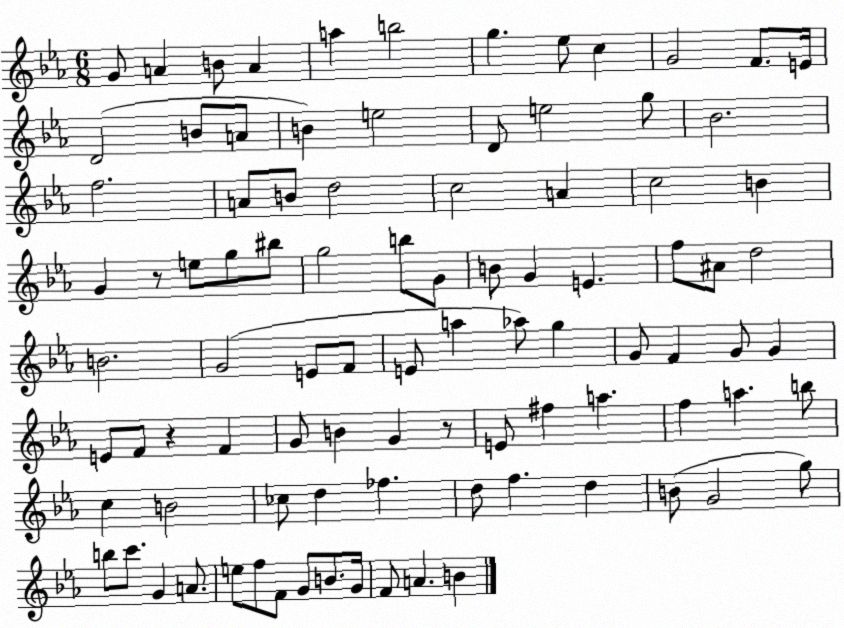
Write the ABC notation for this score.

X:1
T:
M:6/8
L:1/8
K:Eb
G =A2 =B =A2 | =a2 =b4 | g3 e c2 | G4 F3/2 =E/2 |
(D4 =B =A | =B2) =e4 | D =e4 g | B6 |
f6 | =A =B d4 | c4 =A2 | c4 =B2 |
G2 z =e g ^b | g4 =b G | =B G2 =E3 | f ^A d4 |
=B6 | (G4 =E F | =E =a2 _a) g2 | G F2 G G2 |
=E F z2 F2 | G =B2 G2 z | =E ^f2 =a3 | f2 =a3 =b |
c2 =B4 | _c d2 _f3 | d f3 d2 | (=B G4 g) |
=b c'3/2 G2 =A3/2 | =e f F G =B3/2 G/2 | F =A3 =B2 |]